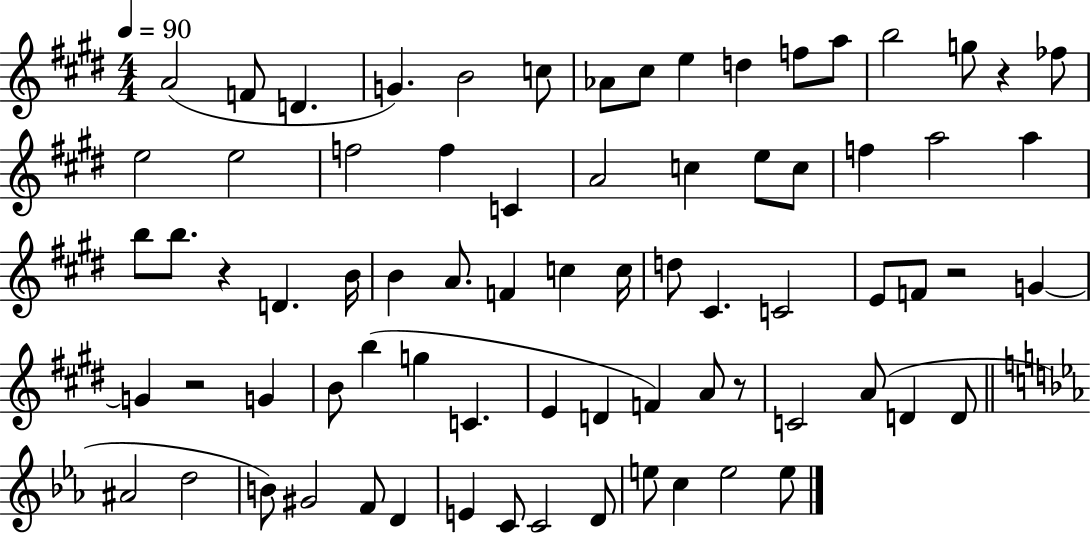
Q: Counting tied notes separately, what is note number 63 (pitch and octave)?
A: E4